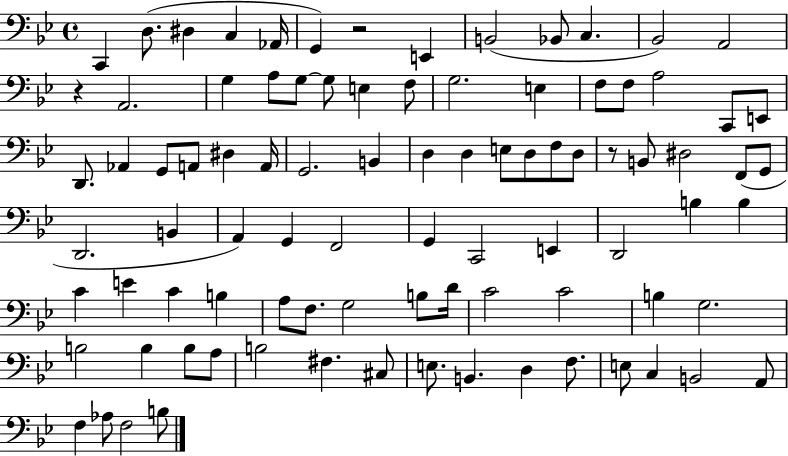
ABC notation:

X:1
T:
M:C
L:1/8
K:Bb clef=bass
C,,2 (D,3/2 ^D,2 C,2 _A,,/2 | G,,2) z4 =E,,2 | (=B,,4 _B,, C,3 | B,,4) A,,4 |
z2 A,,6 | G,2 A, G,- G, =E,2 F, | G,6 =E,2 | F, F, A,4 C,, =E,, |
D,,3/2 _A,,2 G,, =A,, ^D,2 =A,,/2 | G,,6 =B,,2 | D,2 D,2 =E, D, F, D, | z =B,, ^D,4 (F,, G,, |
D,,6 =B,,2 | A,,2) G,,2 F,,4 | G,,2 C,,4 =E,,2 | D,,4 =B,2 =B,2 |
C2 =E2 C2 =B,2 | A, F,3/2 G,4 =B, D/2 | C4 C4 | =B,2 G,6 |
=B,4 =B,2 =B, A, | =B,4 ^F,3 ^C, | =E,3/2 =B,,3 D,2 F,3/2 | =E, C,2 =B,,4 A,, |
F,2 _A, F,4 =B, |]